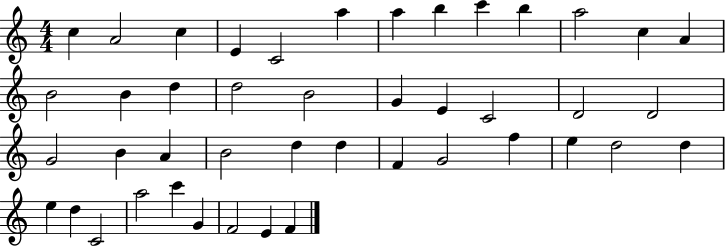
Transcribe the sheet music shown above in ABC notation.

X:1
T:
M:4/4
L:1/8
K:C
c2 A4 c2 | E2 C4 a2 | a2 b2 c'2 b2 | a4 c2 A2 |
B4 B2 d2 | d4 B4 | G2 E2 C4 | D4 D4 |
G4 B2 A2 | B4 d2 d2 | F2 G4 f2 | e2 d4 d2 |
e2 d2 C4 | a4 c'2 G2 | F4 E2 F2 |]